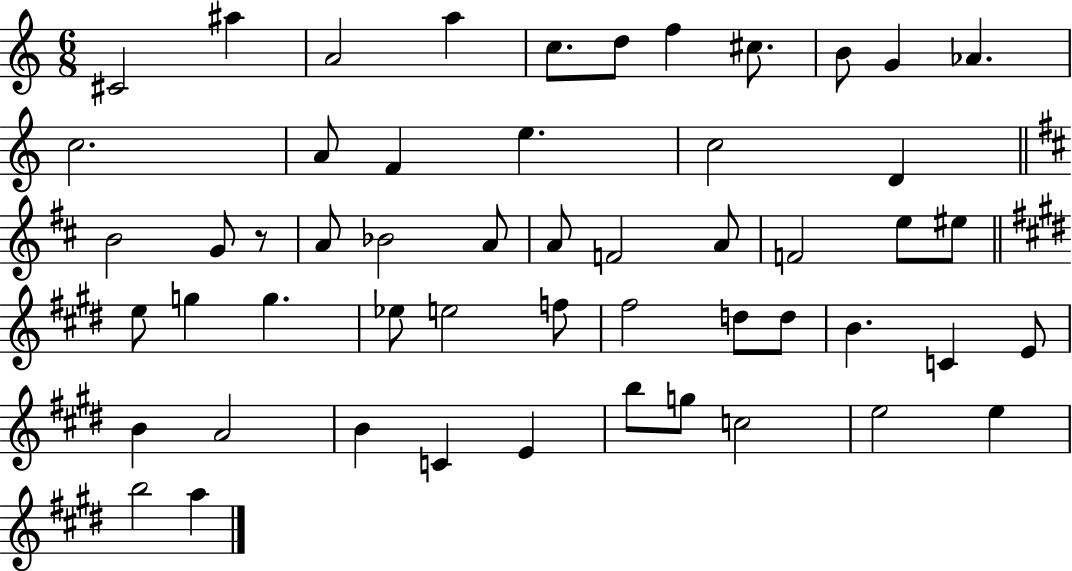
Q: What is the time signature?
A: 6/8